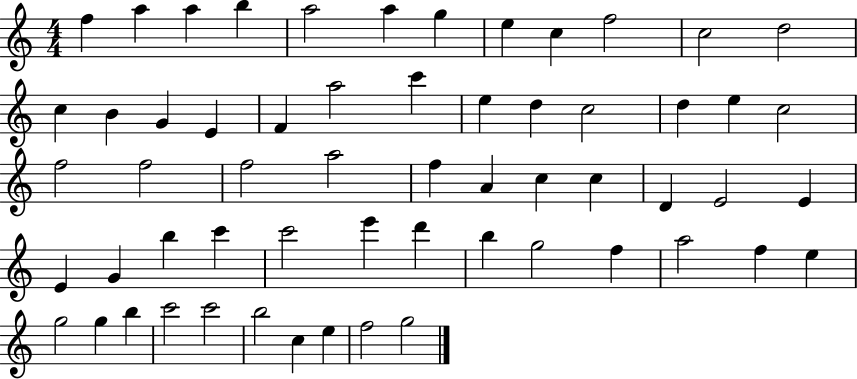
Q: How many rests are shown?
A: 0